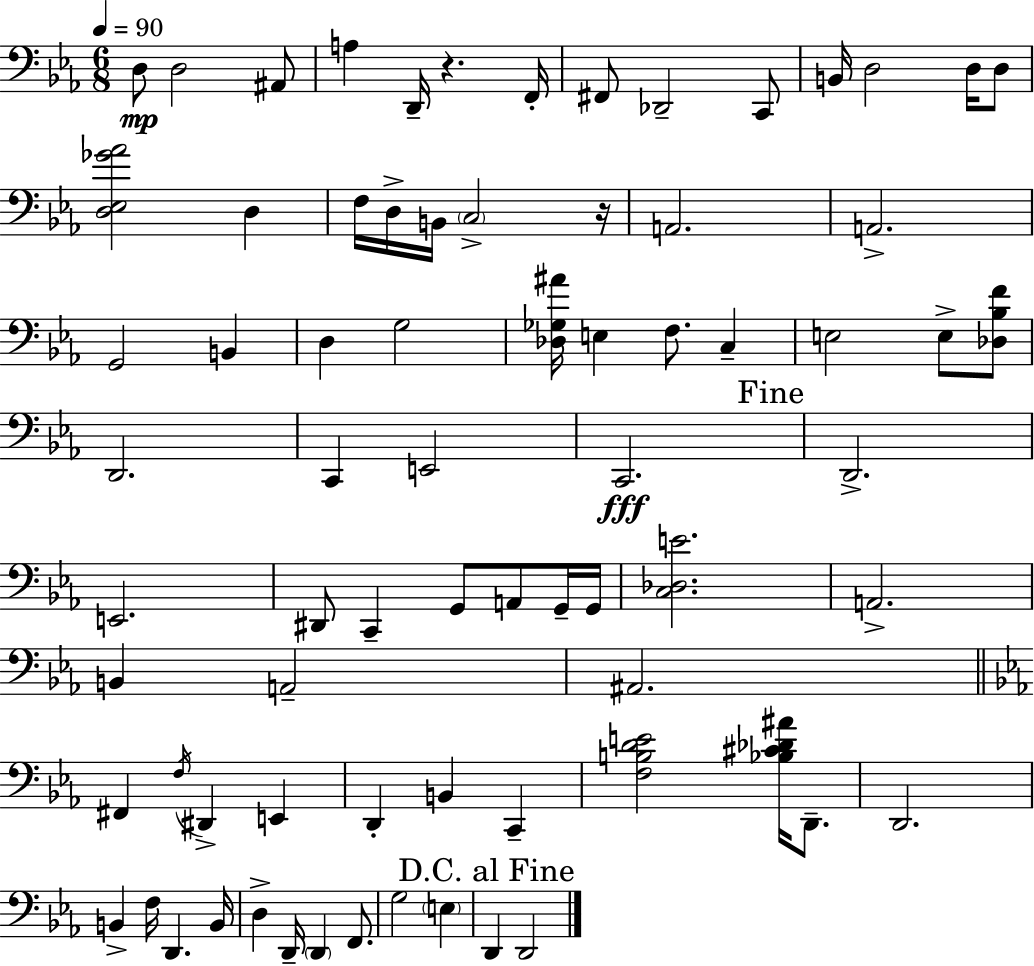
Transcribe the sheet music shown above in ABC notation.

X:1
T:
M:6/8
L:1/8
Q:1/4=90
K:Cm clef=bass
!mp!D, D,4 ^A,, | =A,2 !tenuto!D,,/2 z3 .F,,/2 | ^F,, !tenuto!_D,,4 C,, | =B,,/2 D,4 D,/2 D, |
[D,E,_GA]4 D,2 | F,/2 !accent!D,/2 =B,,/2 !accent!C,4 z/2 | =A,,6 | !accent!=A,,6 |
G,,4 =B,,2 | D,2 G,4 | [_D,_G,^A]/2 =E,2 F,3/2 !tenuto!C,2 | =E,4 !accent!=E, [_D,B,F] |
D,,6 | C,,2 =E,,4 | !fff!C,,6 "^Fine"| !accent!D,,6 |
=E,,6 | ^D,, !tenuto!C,,2 G,, =A,, !tenuto!G,,/2 G,,/2 | [C,_D,=E]6 | !accent!=A,,6 |
=B,,2 !tenuto!=A,,4 | ^A,,6 ||
K:Cm clef=bass
^F,,2 {/=F,/2} !accent!^D,,2 =E,,2 | .D,,2 =B,,2 !tenuto!C,,2 | [F,=B,D=E]4 [_B,^C_D^A]/2 !tenuto!=D,,3/2 | D,,6 |
!accent!=B,,2 F,/2 D,,3 =B,,/2 | !accent!D,2 !tenuto!D,,/2 D,,2 F,,3/2 | G,4 =E,2 | D,,2 D,,4 "^D.C. al Fine"|]